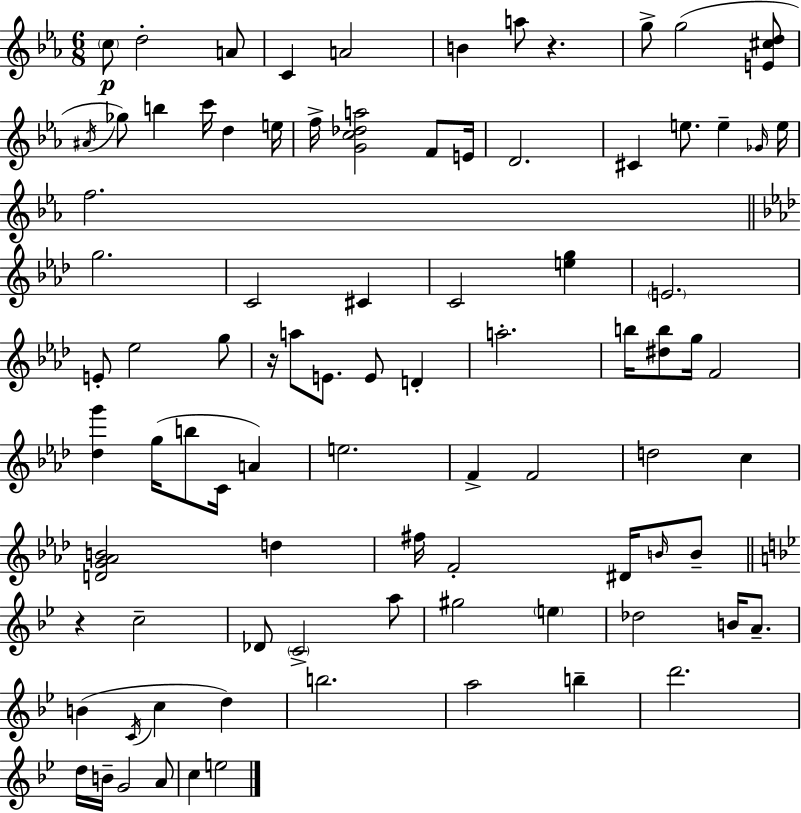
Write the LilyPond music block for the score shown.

{
  \clef treble
  \numericTimeSignature
  \time 6/8
  \key ees \major
  \parenthesize c''8\p d''2-. a'8 | c'4 a'2 | b'4 a''8 r4. | g''8-> g''2( <e' cis'' d''>8 | \break \acciaccatura { ais'16 } ges''8) b''4 c'''16 d''4 e''16 | f''16-> <g' c'' des'' a''>2 f'8 e'16 | d'2. | cis'4 e''8. e''4-- \grace { ges'16 } e''16 | \break f''2. | \bar "||" \break \key aes \major g''2. | c'2 cis'4 | c'2 <e'' g''>4 | \parenthesize e'2. | \break e'8-. ees''2 g''8 | r16 a''8 e'8. e'8 d'4-. | a''2.-. | b''16 <dis'' b''>8 g''16 f'2 | \break <des'' g'''>4 g''16( b''8 c'16 a'4) | e''2. | f'4-> f'2 | d''2 c''4 | \break <d' g' aes' b'>2 d''4 | fis''16 f'2-. dis'16 \grace { b'16 } b'8-- | \bar "||" \break \key bes \major r4 c''2-- | des'8 \parenthesize c'2-> a''8 | gis''2 \parenthesize e''4 | des''2 b'16 a'8.-- | \break b'4( \acciaccatura { c'16 } c''4 d''4) | b''2. | a''2 b''4-- | d'''2. | \break d''16 b'16-- g'2 a'8 | c''4 e''2 | \bar "|."
}